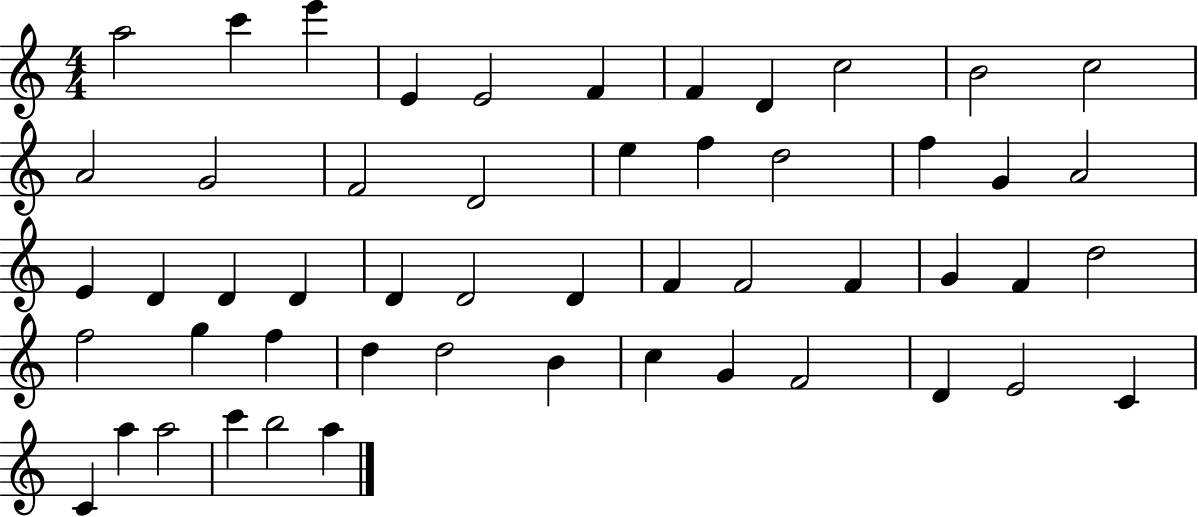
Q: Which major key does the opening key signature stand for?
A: C major